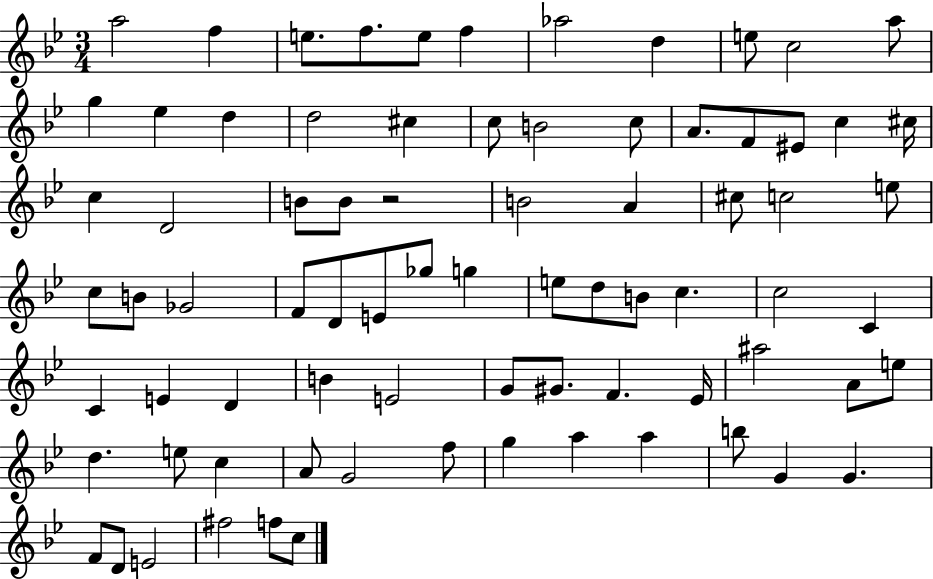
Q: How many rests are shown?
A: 1